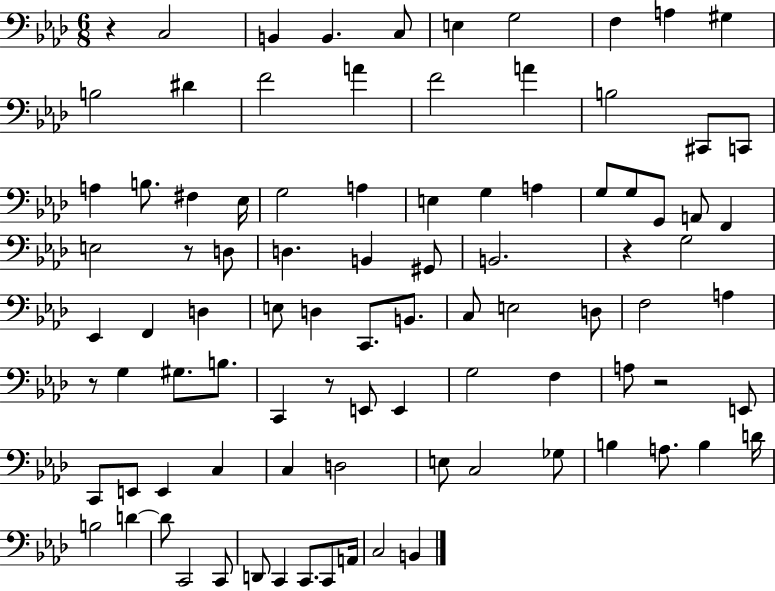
R/q C3/h B2/q B2/q. C3/e E3/q G3/h F3/q A3/q G#3/q B3/h D#4/q F4/h A4/q F4/h A4/q B3/h C#2/e C2/e A3/q B3/e. F#3/q Eb3/s G3/h A3/q E3/q G3/q A3/q G3/e G3/e G2/e A2/e F2/q E3/h R/e D3/e D3/q. B2/q G#2/e B2/h. R/q G3/h Eb2/q F2/q D3/q E3/e D3/q C2/e. B2/e. C3/e E3/h D3/e F3/h A3/q R/e G3/q G#3/e. B3/e. C2/q R/e E2/e E2/q G3/h F3/q A3/e R/h E2/e C2/e E2/e E2/q C3/q C3/q D3/h E3/e C3/h Gb3/e B3/q A3/e. B3/q D4/s B3/h D4/q D4/e C2/h C2/e D2/e C2/q C2/e. C2/e A2/s C3/h B2/q